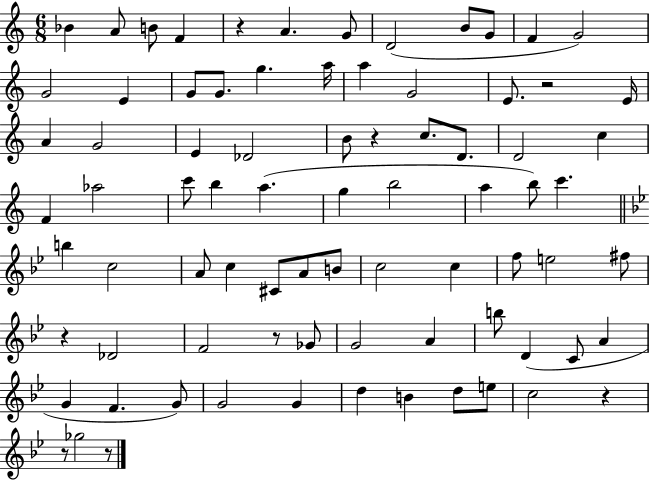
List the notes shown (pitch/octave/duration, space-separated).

Bb4/q A4/e B4/e F4/q R/q A4/q. G4/e D4/h B4/e G4/e F4/q G4/h G4/h E4/q G4/e G4/e. G5/q. A5/s A5/q G4/h E4/e. R/h E4/s A4/q G4/h E4/q Db4/h B4/e R/q C5/e. D4/e. D4/h C5/q F4/q Ab5/h C6/e B5/q A5/q. G5/q B5/h A5/q B5/e C6/q. B5/q C5/h A4/e C5/q C#4/e A4/e B4/e C5/h C5/q F5/e E5/h F#5/e R/q Db4/h F4/h R/e Gb4/e G4/h A4/q B5/e D4/q C4/e A4/q G4/q F4/q. G4/e G4/h G4/q D5/q B4/q D5/e E5/e C5/h R/q R/e Gb5/h R/e